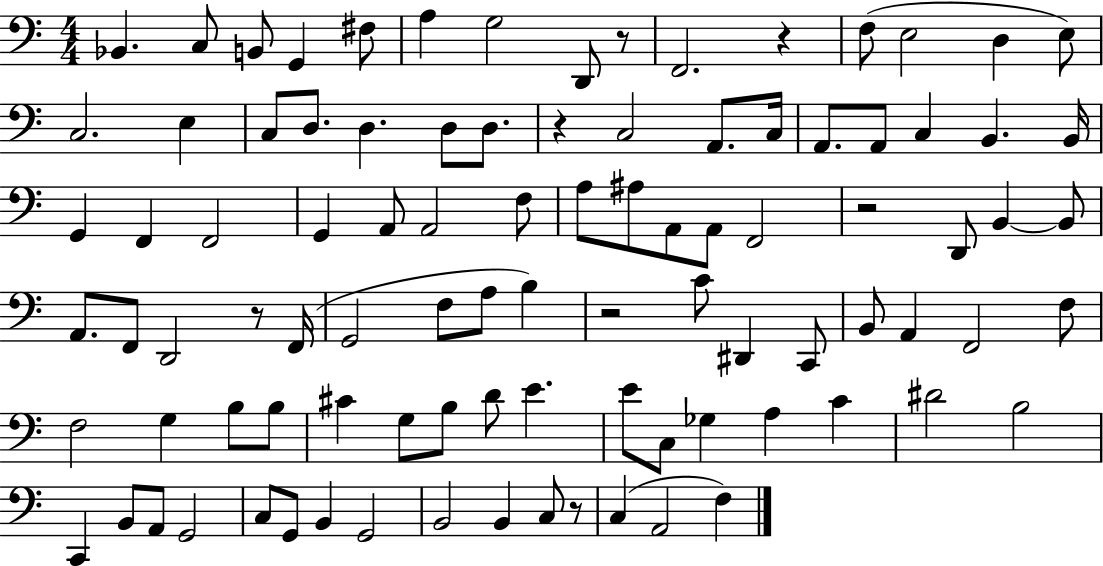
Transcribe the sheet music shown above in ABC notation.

X:1
T:
M:4/4
L:1/8
K:C clef=bass
_B,,3 C, =B,, G,,2 ^F, | A,2 G,4 D,, z | F,,6 z2 | (F, E,4 D,2 E,) |
C,6 E,2 | C, D,3/2 D,3 D, D,3/2 | z2 C,4 A,,3/2 C,/2 | A,,3/2 A,, C,2 B,,3 B,,/2 |
G,,2 F,,2 F,,4 | G,,2 A,, A,,4 F, | A, ^A, =A,, =A,, F,,4 | z4 D,, B,,2- B,, |
A,,3/2 F,, D,,4 z (F,,/2 | G,,4 F, A, B,2) | z4 C ^D,,2 C,, | B,, A,,2 F,,4 F, |
F,4 G,2 B, B, | ^C2 G, B, D E3 | E C, _G,2 A,2 C2 | ^D4 B,4 |
C,,2 B,, A,, G,,4 | C, G,, B,,2 G,,4 | B,,4 B,,2 C, z | (C,2 A,,4 F,2) |]